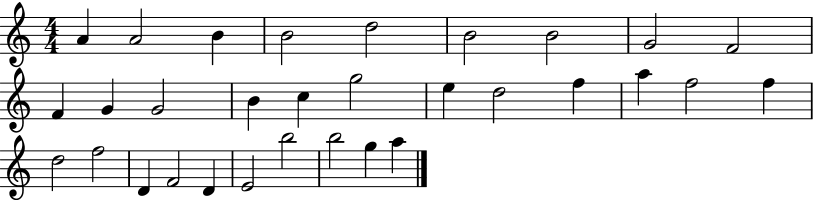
X:1
T:
M:4/4
L:1/8
K:C
A2 A4 B2 | B4 d4 | B4 B4 | G4 F4 |
F2 G2 G4 | B2 c2 g4 | e2 d4 f2 | a2 f4 f2 |
d4 f4 | D2 F4 D2 | E4 b4 | b4 g2 a2 |]